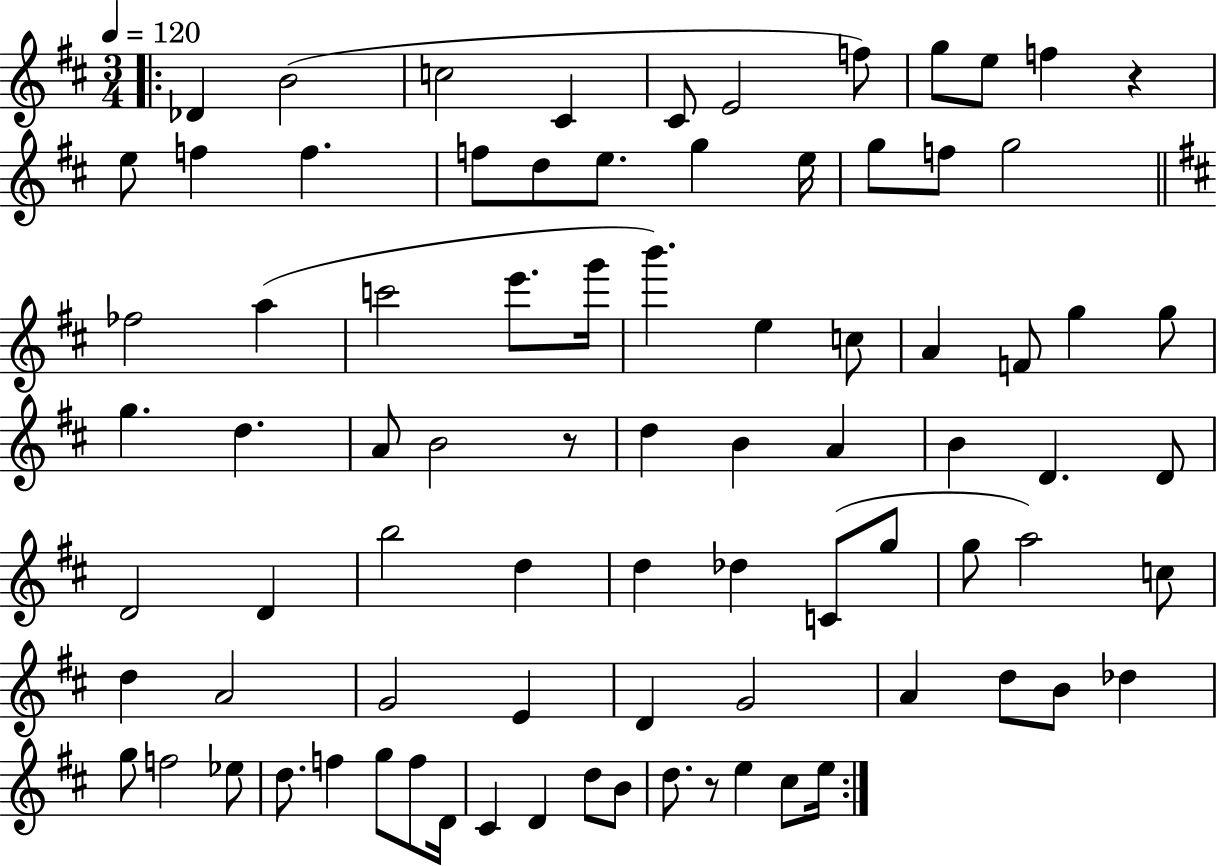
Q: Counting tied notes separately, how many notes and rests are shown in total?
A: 83